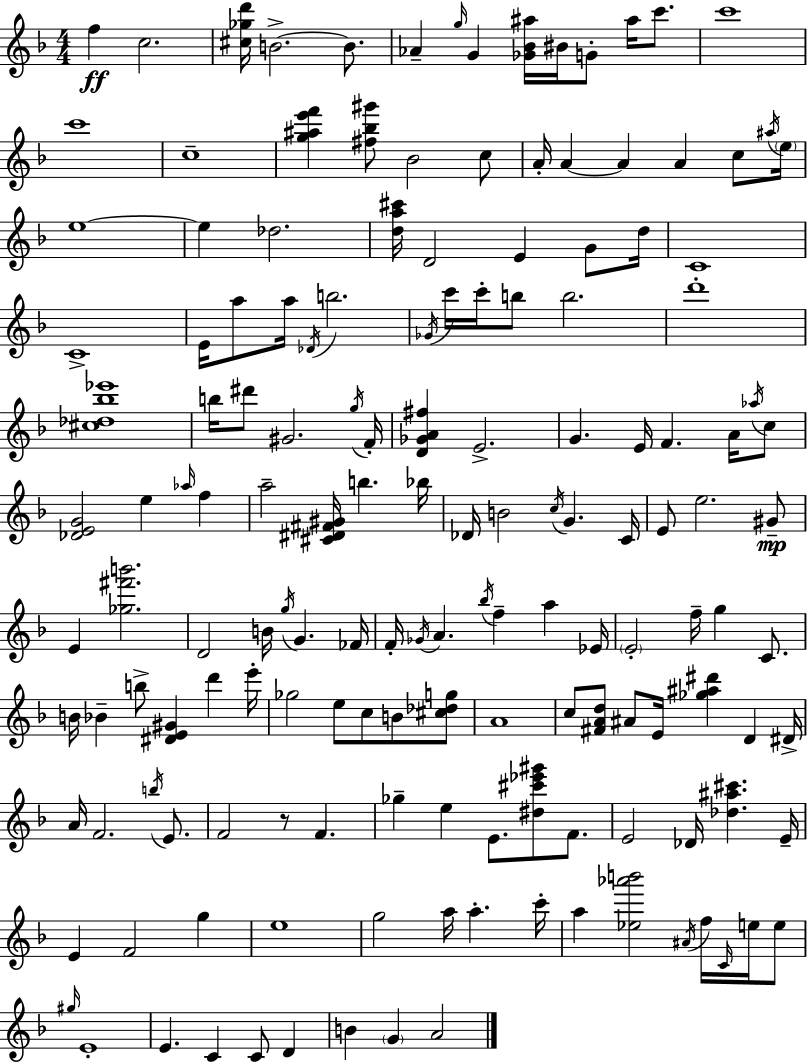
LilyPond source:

{
  \clef treble
  \numericTimeSignature
  \time 4/4
  \key d \minor
  f''4\ff c''2. | <cis'' ges'' d'''>16 b'2.->~ b'8. | aes'4-- \grace { g''16 } g'4 <ges' bes' ais''>16 bis'16 g'8-. ais''16 c'''8. | c'''1 | \break c'''1 | c''1-- | <g'' ais'' e''' f'''>4 <fis'' bes'' gis'''>8 bes'2 c''8 | a'16-. a'4~ a'4 a'4 c''8 \acciaccatura { ais''16 } \parenthesize e''16 | \break e''1~ | e''4 des''2. | <d'' a'' cis'''>16 d'2 e'4 g'8 d''16 | c'1 | \break c'1-> | e'16 a''8 a''16 \acciaccatura { des'16 } b''2. | \acciaccatura { ges'16 } c'''16 c'''16-. b''8 b''2. | d'''1-. | \break <cis'' des'' bes'' ees'''>1 | b''16 dis'''8 gis'2. \acciaccatura { g''16 } f'16-. | <d' ges' a' fis''>4 e'2.-> | g'4. e'16 f'4. a'16 \acciaccatura { aes''16 } c''8 | \break <des' e' g'>2 e''4 \grace { aes''16 } f''4 | a''2-- <cis' dis' fis' gis'>16 b''4. bes''16 | des'16 b'2 \acciaccatura { c''16 } g'4. c'16 | e'8 e''2. gis'8--\mp | \break e'4 <ges'' fis''' b'''>2. | d'2 b'16 \acciaccatura { g''16 } g'4. fes'16 | f'16-. \acciaccatura { ges'16 } a'4. \acciaccatura { bes''16 } f''4-- a''4 ees'16 | \parenthesize e'2-. f''16-- g''4 c'8. | \break b'16 bes'4-- b''8-> <dis' e' gis'>4 d'''4 e'''16-. | ges''2 e''8 c''8 b'8 <cis'' des'' g''>8 | a'1 | c''8 <fis' a' d''>8 ais'8 e'16 <ges'' ais'' dis'''>4 d'4 dis'16-> | \break a'16 f'2. \acciaccatura { b''16 } e'8. | f'2 r8 f'4. | ges''4-- e''4 e'8. <dis'' cis''' ees''' gis'''>8 f'8. | e'2 des'16 <des'' ais'' cis'''>4. e'16-- | \break e'4 f'2 g''4 | e''1 | g''2 a''16 a''4.-. c'''16-. | a''4 <ees'' aes''' b'''>2 \acciaccatura { ais'16 } f''16 \grace { c'16 } e''16 e''8 | \break \grace { gis''16 } e'1-. | e'4. c'4 c'8 d'4 | b'4 \parenthesize g'4 a'2 | \bar "|."
}